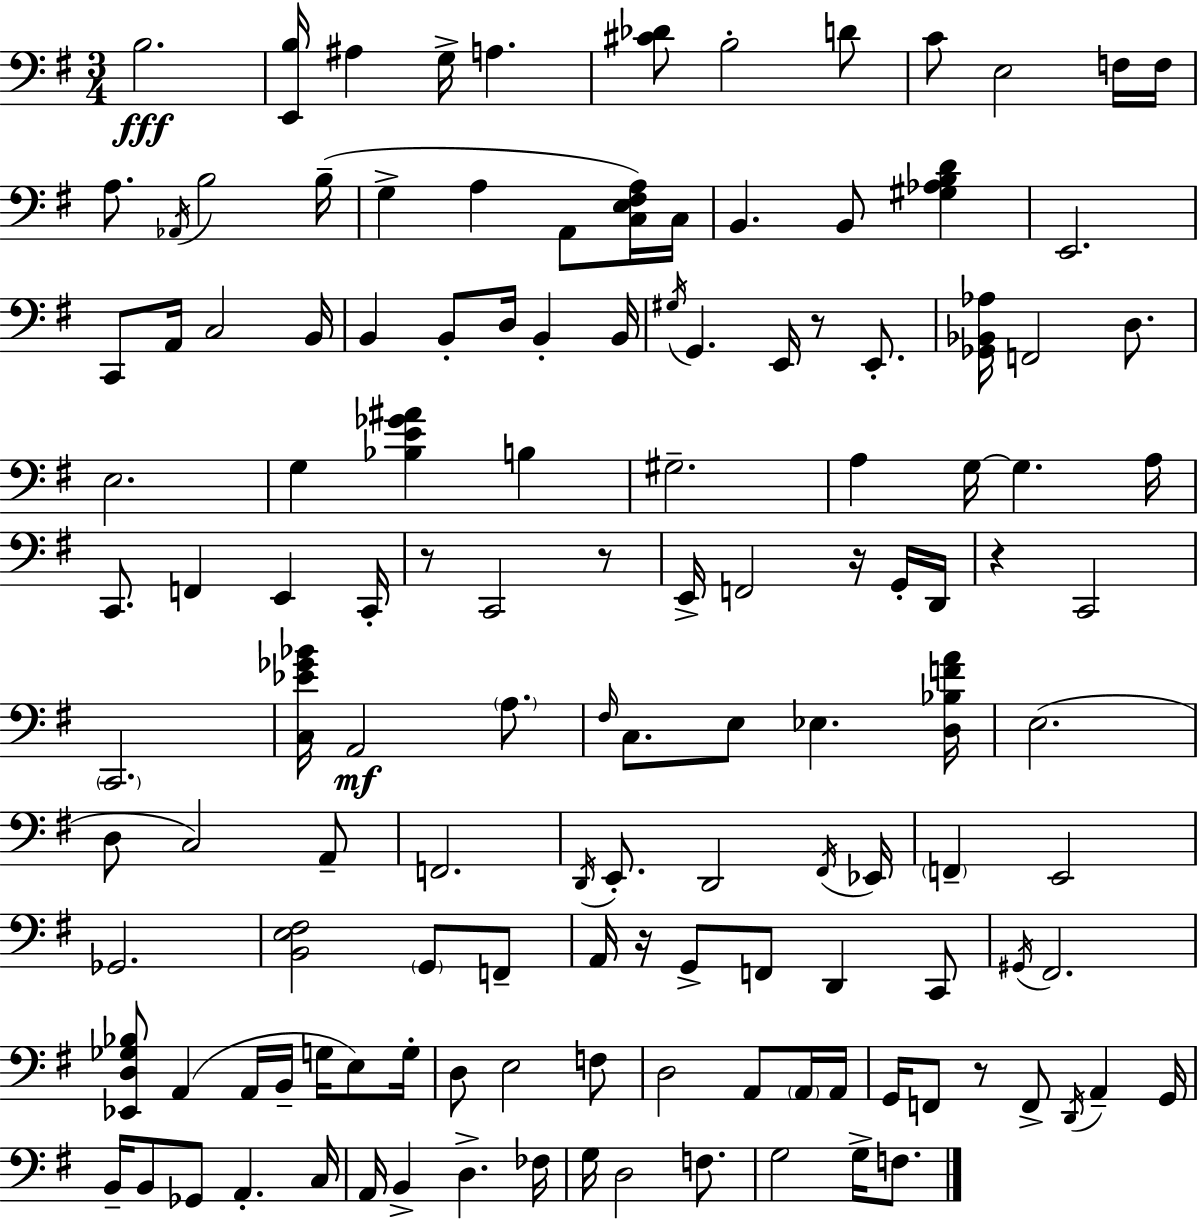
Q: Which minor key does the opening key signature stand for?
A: E minor